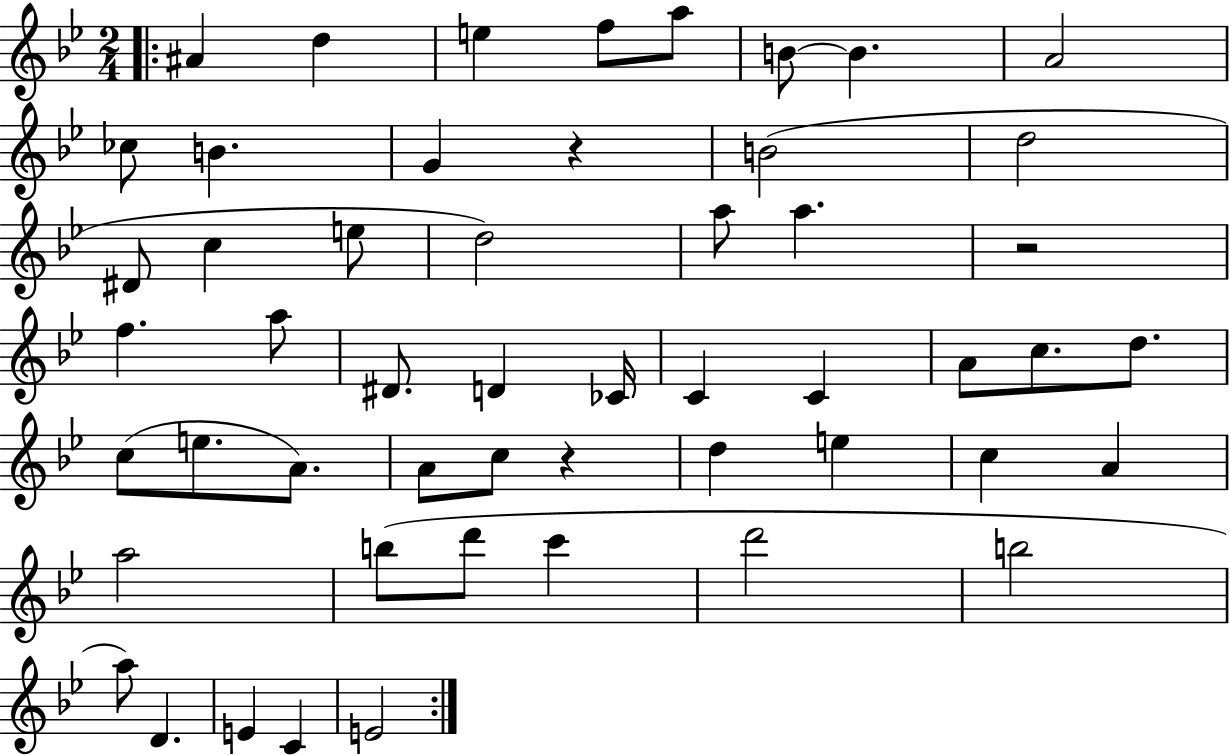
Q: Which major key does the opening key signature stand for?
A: Bb major